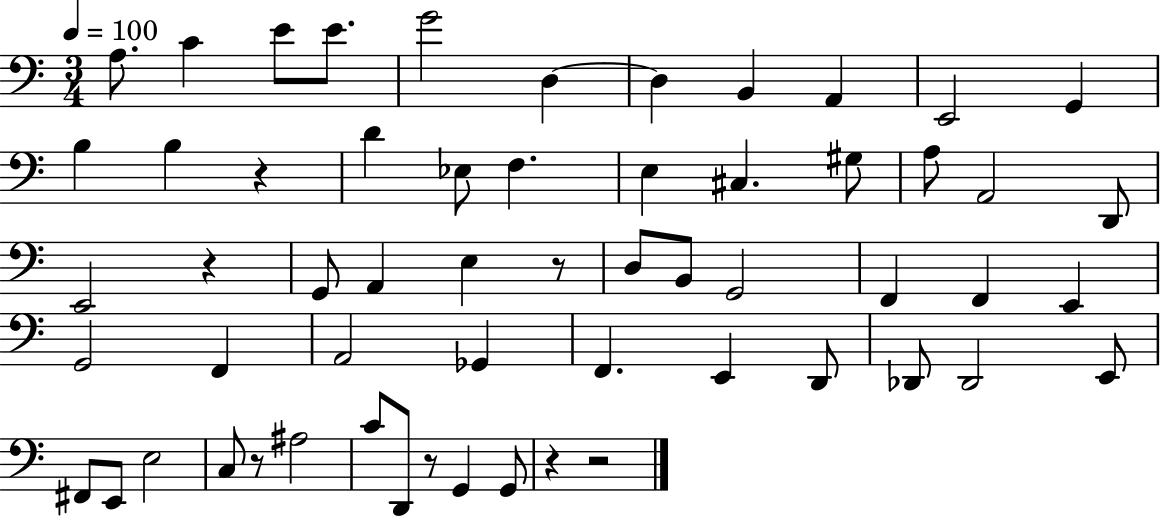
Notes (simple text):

A3/e. C4/q E4/e E4/e. G4/h D3/q D3/q B2/q A2/q E2/h G2/q B3/q B3/q R/q D4/q Eb3/e F3/q. E3/q C#3/q. G#3/e A3/e A2/h D2/e E2/h R/q G2/e A2/q E3/q R/e D3/e B2/e G2/h F2/q F2/q E2/q G2/h F2/q A2/h Gb2/q F2/q. E2/q D2/e Db2/e Db2/h E2/e F#2/e E2/e E3/h C3/e R/e A#3/h C4/e D2/e R/e G2/q G2/e R/q R/h